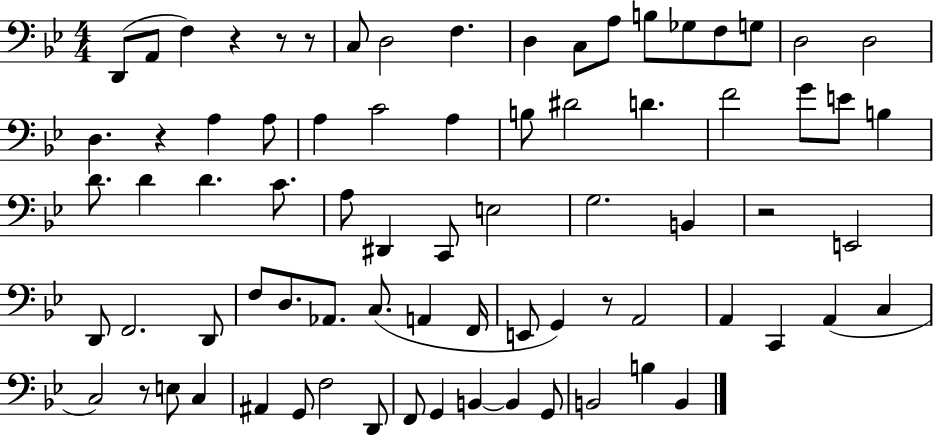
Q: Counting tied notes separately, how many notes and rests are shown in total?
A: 77